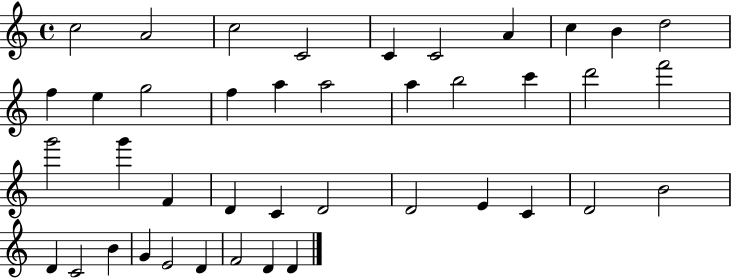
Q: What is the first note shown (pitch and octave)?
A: C5